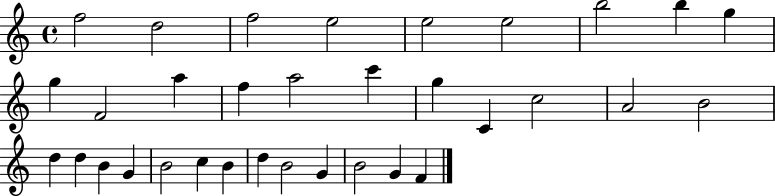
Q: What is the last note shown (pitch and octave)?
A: F4